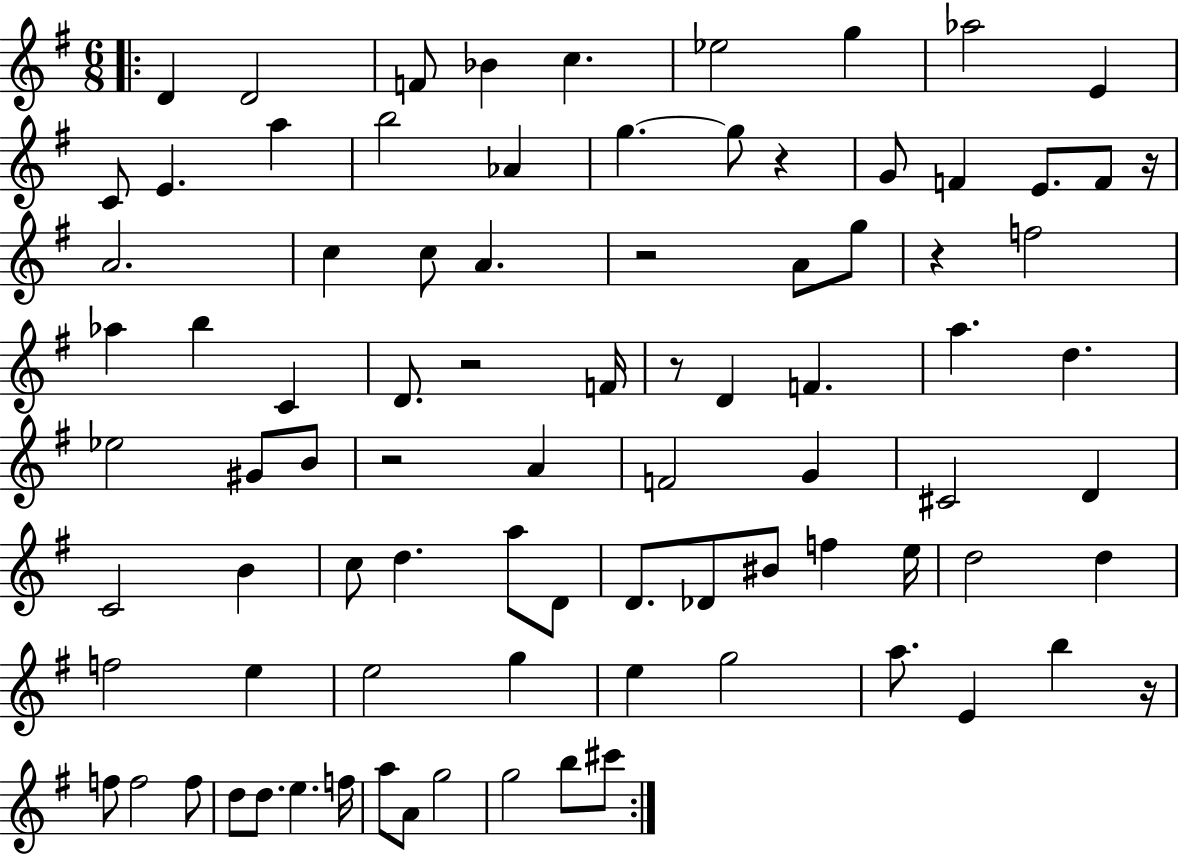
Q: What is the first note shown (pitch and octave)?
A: D4